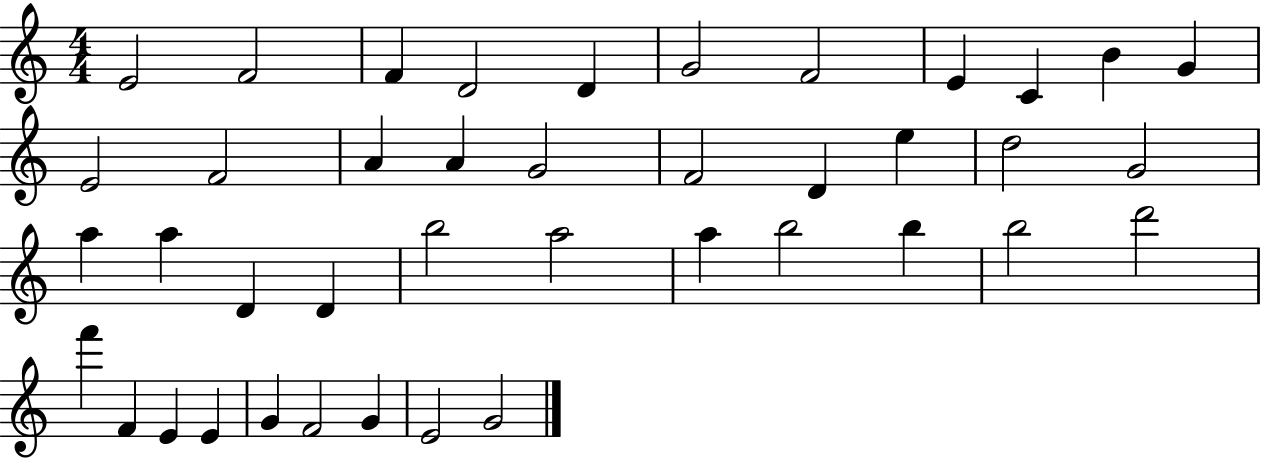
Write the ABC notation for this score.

X:1
T:
M:4/4
L:1/8
K:C
E4 F4 | F2 D4 D2 | G4 F4 | E2 C2 B2 G2 |
E4 F4 | A2 A2 G4 | F4 D2 e2 | d4 G4 |
a2 a2 D2 D2 | b4 a4 | a2 b4 b2 | b4 d'4 |
f'2 F2 E2 E2 | G2 F4 G2 | E4 G4 |]